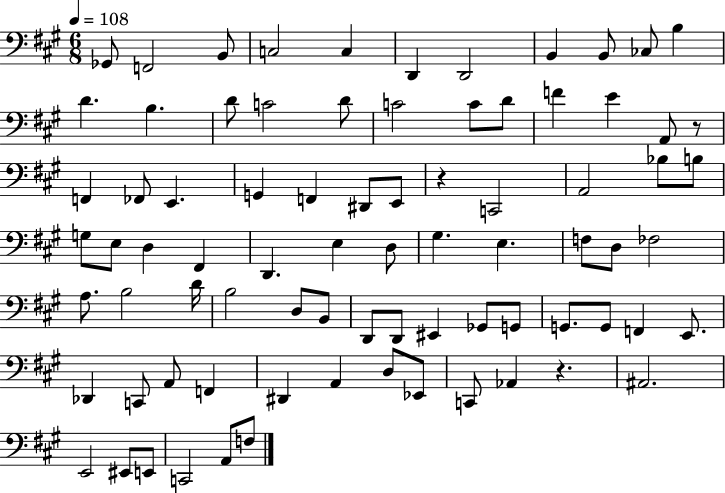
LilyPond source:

{
  \clef bass
  \numericTimeSignature
  \time 6/8
  \key a \major
  \tempo 4 = 108
  ges,8 f,2 b,8 | c2 c4 | d,4 d,2 | b,4 b,8 ces8 b4 | \break d'4. b4. | d'8 c'2 d'8 | c'2 c'8 d'8 | f'4 e'4 a,8 r8 | \break f,4 fes,8 e,4. | g,4 f,4 dis,8 e,8 | r4 c,2 | a,2 bes8 b8 | \break g8 e8 d4 fis,4 | d,4. e4 d8 | gis4. e4. | f8 d8 fes2 | \break a8. b2 d'16 | b2 d8 b,8 | d,8 d,8 eis,4 ges,8 g,8 | g,8. g,8 f,4 e,8. | \break des,4 c,8 a,8 f,4 | dis,4 a,4 d8 ees,8 | c,8 aes,4 r4. | ais,2. | \break e,2 eis,8 e,8 | c,2 a,8 f8 | \bar "|."
}